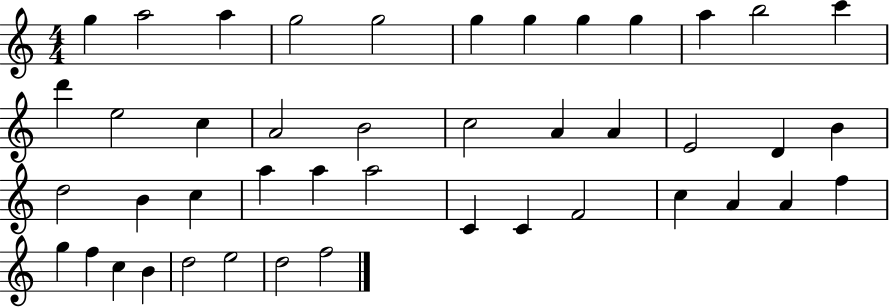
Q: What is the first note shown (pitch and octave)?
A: G5